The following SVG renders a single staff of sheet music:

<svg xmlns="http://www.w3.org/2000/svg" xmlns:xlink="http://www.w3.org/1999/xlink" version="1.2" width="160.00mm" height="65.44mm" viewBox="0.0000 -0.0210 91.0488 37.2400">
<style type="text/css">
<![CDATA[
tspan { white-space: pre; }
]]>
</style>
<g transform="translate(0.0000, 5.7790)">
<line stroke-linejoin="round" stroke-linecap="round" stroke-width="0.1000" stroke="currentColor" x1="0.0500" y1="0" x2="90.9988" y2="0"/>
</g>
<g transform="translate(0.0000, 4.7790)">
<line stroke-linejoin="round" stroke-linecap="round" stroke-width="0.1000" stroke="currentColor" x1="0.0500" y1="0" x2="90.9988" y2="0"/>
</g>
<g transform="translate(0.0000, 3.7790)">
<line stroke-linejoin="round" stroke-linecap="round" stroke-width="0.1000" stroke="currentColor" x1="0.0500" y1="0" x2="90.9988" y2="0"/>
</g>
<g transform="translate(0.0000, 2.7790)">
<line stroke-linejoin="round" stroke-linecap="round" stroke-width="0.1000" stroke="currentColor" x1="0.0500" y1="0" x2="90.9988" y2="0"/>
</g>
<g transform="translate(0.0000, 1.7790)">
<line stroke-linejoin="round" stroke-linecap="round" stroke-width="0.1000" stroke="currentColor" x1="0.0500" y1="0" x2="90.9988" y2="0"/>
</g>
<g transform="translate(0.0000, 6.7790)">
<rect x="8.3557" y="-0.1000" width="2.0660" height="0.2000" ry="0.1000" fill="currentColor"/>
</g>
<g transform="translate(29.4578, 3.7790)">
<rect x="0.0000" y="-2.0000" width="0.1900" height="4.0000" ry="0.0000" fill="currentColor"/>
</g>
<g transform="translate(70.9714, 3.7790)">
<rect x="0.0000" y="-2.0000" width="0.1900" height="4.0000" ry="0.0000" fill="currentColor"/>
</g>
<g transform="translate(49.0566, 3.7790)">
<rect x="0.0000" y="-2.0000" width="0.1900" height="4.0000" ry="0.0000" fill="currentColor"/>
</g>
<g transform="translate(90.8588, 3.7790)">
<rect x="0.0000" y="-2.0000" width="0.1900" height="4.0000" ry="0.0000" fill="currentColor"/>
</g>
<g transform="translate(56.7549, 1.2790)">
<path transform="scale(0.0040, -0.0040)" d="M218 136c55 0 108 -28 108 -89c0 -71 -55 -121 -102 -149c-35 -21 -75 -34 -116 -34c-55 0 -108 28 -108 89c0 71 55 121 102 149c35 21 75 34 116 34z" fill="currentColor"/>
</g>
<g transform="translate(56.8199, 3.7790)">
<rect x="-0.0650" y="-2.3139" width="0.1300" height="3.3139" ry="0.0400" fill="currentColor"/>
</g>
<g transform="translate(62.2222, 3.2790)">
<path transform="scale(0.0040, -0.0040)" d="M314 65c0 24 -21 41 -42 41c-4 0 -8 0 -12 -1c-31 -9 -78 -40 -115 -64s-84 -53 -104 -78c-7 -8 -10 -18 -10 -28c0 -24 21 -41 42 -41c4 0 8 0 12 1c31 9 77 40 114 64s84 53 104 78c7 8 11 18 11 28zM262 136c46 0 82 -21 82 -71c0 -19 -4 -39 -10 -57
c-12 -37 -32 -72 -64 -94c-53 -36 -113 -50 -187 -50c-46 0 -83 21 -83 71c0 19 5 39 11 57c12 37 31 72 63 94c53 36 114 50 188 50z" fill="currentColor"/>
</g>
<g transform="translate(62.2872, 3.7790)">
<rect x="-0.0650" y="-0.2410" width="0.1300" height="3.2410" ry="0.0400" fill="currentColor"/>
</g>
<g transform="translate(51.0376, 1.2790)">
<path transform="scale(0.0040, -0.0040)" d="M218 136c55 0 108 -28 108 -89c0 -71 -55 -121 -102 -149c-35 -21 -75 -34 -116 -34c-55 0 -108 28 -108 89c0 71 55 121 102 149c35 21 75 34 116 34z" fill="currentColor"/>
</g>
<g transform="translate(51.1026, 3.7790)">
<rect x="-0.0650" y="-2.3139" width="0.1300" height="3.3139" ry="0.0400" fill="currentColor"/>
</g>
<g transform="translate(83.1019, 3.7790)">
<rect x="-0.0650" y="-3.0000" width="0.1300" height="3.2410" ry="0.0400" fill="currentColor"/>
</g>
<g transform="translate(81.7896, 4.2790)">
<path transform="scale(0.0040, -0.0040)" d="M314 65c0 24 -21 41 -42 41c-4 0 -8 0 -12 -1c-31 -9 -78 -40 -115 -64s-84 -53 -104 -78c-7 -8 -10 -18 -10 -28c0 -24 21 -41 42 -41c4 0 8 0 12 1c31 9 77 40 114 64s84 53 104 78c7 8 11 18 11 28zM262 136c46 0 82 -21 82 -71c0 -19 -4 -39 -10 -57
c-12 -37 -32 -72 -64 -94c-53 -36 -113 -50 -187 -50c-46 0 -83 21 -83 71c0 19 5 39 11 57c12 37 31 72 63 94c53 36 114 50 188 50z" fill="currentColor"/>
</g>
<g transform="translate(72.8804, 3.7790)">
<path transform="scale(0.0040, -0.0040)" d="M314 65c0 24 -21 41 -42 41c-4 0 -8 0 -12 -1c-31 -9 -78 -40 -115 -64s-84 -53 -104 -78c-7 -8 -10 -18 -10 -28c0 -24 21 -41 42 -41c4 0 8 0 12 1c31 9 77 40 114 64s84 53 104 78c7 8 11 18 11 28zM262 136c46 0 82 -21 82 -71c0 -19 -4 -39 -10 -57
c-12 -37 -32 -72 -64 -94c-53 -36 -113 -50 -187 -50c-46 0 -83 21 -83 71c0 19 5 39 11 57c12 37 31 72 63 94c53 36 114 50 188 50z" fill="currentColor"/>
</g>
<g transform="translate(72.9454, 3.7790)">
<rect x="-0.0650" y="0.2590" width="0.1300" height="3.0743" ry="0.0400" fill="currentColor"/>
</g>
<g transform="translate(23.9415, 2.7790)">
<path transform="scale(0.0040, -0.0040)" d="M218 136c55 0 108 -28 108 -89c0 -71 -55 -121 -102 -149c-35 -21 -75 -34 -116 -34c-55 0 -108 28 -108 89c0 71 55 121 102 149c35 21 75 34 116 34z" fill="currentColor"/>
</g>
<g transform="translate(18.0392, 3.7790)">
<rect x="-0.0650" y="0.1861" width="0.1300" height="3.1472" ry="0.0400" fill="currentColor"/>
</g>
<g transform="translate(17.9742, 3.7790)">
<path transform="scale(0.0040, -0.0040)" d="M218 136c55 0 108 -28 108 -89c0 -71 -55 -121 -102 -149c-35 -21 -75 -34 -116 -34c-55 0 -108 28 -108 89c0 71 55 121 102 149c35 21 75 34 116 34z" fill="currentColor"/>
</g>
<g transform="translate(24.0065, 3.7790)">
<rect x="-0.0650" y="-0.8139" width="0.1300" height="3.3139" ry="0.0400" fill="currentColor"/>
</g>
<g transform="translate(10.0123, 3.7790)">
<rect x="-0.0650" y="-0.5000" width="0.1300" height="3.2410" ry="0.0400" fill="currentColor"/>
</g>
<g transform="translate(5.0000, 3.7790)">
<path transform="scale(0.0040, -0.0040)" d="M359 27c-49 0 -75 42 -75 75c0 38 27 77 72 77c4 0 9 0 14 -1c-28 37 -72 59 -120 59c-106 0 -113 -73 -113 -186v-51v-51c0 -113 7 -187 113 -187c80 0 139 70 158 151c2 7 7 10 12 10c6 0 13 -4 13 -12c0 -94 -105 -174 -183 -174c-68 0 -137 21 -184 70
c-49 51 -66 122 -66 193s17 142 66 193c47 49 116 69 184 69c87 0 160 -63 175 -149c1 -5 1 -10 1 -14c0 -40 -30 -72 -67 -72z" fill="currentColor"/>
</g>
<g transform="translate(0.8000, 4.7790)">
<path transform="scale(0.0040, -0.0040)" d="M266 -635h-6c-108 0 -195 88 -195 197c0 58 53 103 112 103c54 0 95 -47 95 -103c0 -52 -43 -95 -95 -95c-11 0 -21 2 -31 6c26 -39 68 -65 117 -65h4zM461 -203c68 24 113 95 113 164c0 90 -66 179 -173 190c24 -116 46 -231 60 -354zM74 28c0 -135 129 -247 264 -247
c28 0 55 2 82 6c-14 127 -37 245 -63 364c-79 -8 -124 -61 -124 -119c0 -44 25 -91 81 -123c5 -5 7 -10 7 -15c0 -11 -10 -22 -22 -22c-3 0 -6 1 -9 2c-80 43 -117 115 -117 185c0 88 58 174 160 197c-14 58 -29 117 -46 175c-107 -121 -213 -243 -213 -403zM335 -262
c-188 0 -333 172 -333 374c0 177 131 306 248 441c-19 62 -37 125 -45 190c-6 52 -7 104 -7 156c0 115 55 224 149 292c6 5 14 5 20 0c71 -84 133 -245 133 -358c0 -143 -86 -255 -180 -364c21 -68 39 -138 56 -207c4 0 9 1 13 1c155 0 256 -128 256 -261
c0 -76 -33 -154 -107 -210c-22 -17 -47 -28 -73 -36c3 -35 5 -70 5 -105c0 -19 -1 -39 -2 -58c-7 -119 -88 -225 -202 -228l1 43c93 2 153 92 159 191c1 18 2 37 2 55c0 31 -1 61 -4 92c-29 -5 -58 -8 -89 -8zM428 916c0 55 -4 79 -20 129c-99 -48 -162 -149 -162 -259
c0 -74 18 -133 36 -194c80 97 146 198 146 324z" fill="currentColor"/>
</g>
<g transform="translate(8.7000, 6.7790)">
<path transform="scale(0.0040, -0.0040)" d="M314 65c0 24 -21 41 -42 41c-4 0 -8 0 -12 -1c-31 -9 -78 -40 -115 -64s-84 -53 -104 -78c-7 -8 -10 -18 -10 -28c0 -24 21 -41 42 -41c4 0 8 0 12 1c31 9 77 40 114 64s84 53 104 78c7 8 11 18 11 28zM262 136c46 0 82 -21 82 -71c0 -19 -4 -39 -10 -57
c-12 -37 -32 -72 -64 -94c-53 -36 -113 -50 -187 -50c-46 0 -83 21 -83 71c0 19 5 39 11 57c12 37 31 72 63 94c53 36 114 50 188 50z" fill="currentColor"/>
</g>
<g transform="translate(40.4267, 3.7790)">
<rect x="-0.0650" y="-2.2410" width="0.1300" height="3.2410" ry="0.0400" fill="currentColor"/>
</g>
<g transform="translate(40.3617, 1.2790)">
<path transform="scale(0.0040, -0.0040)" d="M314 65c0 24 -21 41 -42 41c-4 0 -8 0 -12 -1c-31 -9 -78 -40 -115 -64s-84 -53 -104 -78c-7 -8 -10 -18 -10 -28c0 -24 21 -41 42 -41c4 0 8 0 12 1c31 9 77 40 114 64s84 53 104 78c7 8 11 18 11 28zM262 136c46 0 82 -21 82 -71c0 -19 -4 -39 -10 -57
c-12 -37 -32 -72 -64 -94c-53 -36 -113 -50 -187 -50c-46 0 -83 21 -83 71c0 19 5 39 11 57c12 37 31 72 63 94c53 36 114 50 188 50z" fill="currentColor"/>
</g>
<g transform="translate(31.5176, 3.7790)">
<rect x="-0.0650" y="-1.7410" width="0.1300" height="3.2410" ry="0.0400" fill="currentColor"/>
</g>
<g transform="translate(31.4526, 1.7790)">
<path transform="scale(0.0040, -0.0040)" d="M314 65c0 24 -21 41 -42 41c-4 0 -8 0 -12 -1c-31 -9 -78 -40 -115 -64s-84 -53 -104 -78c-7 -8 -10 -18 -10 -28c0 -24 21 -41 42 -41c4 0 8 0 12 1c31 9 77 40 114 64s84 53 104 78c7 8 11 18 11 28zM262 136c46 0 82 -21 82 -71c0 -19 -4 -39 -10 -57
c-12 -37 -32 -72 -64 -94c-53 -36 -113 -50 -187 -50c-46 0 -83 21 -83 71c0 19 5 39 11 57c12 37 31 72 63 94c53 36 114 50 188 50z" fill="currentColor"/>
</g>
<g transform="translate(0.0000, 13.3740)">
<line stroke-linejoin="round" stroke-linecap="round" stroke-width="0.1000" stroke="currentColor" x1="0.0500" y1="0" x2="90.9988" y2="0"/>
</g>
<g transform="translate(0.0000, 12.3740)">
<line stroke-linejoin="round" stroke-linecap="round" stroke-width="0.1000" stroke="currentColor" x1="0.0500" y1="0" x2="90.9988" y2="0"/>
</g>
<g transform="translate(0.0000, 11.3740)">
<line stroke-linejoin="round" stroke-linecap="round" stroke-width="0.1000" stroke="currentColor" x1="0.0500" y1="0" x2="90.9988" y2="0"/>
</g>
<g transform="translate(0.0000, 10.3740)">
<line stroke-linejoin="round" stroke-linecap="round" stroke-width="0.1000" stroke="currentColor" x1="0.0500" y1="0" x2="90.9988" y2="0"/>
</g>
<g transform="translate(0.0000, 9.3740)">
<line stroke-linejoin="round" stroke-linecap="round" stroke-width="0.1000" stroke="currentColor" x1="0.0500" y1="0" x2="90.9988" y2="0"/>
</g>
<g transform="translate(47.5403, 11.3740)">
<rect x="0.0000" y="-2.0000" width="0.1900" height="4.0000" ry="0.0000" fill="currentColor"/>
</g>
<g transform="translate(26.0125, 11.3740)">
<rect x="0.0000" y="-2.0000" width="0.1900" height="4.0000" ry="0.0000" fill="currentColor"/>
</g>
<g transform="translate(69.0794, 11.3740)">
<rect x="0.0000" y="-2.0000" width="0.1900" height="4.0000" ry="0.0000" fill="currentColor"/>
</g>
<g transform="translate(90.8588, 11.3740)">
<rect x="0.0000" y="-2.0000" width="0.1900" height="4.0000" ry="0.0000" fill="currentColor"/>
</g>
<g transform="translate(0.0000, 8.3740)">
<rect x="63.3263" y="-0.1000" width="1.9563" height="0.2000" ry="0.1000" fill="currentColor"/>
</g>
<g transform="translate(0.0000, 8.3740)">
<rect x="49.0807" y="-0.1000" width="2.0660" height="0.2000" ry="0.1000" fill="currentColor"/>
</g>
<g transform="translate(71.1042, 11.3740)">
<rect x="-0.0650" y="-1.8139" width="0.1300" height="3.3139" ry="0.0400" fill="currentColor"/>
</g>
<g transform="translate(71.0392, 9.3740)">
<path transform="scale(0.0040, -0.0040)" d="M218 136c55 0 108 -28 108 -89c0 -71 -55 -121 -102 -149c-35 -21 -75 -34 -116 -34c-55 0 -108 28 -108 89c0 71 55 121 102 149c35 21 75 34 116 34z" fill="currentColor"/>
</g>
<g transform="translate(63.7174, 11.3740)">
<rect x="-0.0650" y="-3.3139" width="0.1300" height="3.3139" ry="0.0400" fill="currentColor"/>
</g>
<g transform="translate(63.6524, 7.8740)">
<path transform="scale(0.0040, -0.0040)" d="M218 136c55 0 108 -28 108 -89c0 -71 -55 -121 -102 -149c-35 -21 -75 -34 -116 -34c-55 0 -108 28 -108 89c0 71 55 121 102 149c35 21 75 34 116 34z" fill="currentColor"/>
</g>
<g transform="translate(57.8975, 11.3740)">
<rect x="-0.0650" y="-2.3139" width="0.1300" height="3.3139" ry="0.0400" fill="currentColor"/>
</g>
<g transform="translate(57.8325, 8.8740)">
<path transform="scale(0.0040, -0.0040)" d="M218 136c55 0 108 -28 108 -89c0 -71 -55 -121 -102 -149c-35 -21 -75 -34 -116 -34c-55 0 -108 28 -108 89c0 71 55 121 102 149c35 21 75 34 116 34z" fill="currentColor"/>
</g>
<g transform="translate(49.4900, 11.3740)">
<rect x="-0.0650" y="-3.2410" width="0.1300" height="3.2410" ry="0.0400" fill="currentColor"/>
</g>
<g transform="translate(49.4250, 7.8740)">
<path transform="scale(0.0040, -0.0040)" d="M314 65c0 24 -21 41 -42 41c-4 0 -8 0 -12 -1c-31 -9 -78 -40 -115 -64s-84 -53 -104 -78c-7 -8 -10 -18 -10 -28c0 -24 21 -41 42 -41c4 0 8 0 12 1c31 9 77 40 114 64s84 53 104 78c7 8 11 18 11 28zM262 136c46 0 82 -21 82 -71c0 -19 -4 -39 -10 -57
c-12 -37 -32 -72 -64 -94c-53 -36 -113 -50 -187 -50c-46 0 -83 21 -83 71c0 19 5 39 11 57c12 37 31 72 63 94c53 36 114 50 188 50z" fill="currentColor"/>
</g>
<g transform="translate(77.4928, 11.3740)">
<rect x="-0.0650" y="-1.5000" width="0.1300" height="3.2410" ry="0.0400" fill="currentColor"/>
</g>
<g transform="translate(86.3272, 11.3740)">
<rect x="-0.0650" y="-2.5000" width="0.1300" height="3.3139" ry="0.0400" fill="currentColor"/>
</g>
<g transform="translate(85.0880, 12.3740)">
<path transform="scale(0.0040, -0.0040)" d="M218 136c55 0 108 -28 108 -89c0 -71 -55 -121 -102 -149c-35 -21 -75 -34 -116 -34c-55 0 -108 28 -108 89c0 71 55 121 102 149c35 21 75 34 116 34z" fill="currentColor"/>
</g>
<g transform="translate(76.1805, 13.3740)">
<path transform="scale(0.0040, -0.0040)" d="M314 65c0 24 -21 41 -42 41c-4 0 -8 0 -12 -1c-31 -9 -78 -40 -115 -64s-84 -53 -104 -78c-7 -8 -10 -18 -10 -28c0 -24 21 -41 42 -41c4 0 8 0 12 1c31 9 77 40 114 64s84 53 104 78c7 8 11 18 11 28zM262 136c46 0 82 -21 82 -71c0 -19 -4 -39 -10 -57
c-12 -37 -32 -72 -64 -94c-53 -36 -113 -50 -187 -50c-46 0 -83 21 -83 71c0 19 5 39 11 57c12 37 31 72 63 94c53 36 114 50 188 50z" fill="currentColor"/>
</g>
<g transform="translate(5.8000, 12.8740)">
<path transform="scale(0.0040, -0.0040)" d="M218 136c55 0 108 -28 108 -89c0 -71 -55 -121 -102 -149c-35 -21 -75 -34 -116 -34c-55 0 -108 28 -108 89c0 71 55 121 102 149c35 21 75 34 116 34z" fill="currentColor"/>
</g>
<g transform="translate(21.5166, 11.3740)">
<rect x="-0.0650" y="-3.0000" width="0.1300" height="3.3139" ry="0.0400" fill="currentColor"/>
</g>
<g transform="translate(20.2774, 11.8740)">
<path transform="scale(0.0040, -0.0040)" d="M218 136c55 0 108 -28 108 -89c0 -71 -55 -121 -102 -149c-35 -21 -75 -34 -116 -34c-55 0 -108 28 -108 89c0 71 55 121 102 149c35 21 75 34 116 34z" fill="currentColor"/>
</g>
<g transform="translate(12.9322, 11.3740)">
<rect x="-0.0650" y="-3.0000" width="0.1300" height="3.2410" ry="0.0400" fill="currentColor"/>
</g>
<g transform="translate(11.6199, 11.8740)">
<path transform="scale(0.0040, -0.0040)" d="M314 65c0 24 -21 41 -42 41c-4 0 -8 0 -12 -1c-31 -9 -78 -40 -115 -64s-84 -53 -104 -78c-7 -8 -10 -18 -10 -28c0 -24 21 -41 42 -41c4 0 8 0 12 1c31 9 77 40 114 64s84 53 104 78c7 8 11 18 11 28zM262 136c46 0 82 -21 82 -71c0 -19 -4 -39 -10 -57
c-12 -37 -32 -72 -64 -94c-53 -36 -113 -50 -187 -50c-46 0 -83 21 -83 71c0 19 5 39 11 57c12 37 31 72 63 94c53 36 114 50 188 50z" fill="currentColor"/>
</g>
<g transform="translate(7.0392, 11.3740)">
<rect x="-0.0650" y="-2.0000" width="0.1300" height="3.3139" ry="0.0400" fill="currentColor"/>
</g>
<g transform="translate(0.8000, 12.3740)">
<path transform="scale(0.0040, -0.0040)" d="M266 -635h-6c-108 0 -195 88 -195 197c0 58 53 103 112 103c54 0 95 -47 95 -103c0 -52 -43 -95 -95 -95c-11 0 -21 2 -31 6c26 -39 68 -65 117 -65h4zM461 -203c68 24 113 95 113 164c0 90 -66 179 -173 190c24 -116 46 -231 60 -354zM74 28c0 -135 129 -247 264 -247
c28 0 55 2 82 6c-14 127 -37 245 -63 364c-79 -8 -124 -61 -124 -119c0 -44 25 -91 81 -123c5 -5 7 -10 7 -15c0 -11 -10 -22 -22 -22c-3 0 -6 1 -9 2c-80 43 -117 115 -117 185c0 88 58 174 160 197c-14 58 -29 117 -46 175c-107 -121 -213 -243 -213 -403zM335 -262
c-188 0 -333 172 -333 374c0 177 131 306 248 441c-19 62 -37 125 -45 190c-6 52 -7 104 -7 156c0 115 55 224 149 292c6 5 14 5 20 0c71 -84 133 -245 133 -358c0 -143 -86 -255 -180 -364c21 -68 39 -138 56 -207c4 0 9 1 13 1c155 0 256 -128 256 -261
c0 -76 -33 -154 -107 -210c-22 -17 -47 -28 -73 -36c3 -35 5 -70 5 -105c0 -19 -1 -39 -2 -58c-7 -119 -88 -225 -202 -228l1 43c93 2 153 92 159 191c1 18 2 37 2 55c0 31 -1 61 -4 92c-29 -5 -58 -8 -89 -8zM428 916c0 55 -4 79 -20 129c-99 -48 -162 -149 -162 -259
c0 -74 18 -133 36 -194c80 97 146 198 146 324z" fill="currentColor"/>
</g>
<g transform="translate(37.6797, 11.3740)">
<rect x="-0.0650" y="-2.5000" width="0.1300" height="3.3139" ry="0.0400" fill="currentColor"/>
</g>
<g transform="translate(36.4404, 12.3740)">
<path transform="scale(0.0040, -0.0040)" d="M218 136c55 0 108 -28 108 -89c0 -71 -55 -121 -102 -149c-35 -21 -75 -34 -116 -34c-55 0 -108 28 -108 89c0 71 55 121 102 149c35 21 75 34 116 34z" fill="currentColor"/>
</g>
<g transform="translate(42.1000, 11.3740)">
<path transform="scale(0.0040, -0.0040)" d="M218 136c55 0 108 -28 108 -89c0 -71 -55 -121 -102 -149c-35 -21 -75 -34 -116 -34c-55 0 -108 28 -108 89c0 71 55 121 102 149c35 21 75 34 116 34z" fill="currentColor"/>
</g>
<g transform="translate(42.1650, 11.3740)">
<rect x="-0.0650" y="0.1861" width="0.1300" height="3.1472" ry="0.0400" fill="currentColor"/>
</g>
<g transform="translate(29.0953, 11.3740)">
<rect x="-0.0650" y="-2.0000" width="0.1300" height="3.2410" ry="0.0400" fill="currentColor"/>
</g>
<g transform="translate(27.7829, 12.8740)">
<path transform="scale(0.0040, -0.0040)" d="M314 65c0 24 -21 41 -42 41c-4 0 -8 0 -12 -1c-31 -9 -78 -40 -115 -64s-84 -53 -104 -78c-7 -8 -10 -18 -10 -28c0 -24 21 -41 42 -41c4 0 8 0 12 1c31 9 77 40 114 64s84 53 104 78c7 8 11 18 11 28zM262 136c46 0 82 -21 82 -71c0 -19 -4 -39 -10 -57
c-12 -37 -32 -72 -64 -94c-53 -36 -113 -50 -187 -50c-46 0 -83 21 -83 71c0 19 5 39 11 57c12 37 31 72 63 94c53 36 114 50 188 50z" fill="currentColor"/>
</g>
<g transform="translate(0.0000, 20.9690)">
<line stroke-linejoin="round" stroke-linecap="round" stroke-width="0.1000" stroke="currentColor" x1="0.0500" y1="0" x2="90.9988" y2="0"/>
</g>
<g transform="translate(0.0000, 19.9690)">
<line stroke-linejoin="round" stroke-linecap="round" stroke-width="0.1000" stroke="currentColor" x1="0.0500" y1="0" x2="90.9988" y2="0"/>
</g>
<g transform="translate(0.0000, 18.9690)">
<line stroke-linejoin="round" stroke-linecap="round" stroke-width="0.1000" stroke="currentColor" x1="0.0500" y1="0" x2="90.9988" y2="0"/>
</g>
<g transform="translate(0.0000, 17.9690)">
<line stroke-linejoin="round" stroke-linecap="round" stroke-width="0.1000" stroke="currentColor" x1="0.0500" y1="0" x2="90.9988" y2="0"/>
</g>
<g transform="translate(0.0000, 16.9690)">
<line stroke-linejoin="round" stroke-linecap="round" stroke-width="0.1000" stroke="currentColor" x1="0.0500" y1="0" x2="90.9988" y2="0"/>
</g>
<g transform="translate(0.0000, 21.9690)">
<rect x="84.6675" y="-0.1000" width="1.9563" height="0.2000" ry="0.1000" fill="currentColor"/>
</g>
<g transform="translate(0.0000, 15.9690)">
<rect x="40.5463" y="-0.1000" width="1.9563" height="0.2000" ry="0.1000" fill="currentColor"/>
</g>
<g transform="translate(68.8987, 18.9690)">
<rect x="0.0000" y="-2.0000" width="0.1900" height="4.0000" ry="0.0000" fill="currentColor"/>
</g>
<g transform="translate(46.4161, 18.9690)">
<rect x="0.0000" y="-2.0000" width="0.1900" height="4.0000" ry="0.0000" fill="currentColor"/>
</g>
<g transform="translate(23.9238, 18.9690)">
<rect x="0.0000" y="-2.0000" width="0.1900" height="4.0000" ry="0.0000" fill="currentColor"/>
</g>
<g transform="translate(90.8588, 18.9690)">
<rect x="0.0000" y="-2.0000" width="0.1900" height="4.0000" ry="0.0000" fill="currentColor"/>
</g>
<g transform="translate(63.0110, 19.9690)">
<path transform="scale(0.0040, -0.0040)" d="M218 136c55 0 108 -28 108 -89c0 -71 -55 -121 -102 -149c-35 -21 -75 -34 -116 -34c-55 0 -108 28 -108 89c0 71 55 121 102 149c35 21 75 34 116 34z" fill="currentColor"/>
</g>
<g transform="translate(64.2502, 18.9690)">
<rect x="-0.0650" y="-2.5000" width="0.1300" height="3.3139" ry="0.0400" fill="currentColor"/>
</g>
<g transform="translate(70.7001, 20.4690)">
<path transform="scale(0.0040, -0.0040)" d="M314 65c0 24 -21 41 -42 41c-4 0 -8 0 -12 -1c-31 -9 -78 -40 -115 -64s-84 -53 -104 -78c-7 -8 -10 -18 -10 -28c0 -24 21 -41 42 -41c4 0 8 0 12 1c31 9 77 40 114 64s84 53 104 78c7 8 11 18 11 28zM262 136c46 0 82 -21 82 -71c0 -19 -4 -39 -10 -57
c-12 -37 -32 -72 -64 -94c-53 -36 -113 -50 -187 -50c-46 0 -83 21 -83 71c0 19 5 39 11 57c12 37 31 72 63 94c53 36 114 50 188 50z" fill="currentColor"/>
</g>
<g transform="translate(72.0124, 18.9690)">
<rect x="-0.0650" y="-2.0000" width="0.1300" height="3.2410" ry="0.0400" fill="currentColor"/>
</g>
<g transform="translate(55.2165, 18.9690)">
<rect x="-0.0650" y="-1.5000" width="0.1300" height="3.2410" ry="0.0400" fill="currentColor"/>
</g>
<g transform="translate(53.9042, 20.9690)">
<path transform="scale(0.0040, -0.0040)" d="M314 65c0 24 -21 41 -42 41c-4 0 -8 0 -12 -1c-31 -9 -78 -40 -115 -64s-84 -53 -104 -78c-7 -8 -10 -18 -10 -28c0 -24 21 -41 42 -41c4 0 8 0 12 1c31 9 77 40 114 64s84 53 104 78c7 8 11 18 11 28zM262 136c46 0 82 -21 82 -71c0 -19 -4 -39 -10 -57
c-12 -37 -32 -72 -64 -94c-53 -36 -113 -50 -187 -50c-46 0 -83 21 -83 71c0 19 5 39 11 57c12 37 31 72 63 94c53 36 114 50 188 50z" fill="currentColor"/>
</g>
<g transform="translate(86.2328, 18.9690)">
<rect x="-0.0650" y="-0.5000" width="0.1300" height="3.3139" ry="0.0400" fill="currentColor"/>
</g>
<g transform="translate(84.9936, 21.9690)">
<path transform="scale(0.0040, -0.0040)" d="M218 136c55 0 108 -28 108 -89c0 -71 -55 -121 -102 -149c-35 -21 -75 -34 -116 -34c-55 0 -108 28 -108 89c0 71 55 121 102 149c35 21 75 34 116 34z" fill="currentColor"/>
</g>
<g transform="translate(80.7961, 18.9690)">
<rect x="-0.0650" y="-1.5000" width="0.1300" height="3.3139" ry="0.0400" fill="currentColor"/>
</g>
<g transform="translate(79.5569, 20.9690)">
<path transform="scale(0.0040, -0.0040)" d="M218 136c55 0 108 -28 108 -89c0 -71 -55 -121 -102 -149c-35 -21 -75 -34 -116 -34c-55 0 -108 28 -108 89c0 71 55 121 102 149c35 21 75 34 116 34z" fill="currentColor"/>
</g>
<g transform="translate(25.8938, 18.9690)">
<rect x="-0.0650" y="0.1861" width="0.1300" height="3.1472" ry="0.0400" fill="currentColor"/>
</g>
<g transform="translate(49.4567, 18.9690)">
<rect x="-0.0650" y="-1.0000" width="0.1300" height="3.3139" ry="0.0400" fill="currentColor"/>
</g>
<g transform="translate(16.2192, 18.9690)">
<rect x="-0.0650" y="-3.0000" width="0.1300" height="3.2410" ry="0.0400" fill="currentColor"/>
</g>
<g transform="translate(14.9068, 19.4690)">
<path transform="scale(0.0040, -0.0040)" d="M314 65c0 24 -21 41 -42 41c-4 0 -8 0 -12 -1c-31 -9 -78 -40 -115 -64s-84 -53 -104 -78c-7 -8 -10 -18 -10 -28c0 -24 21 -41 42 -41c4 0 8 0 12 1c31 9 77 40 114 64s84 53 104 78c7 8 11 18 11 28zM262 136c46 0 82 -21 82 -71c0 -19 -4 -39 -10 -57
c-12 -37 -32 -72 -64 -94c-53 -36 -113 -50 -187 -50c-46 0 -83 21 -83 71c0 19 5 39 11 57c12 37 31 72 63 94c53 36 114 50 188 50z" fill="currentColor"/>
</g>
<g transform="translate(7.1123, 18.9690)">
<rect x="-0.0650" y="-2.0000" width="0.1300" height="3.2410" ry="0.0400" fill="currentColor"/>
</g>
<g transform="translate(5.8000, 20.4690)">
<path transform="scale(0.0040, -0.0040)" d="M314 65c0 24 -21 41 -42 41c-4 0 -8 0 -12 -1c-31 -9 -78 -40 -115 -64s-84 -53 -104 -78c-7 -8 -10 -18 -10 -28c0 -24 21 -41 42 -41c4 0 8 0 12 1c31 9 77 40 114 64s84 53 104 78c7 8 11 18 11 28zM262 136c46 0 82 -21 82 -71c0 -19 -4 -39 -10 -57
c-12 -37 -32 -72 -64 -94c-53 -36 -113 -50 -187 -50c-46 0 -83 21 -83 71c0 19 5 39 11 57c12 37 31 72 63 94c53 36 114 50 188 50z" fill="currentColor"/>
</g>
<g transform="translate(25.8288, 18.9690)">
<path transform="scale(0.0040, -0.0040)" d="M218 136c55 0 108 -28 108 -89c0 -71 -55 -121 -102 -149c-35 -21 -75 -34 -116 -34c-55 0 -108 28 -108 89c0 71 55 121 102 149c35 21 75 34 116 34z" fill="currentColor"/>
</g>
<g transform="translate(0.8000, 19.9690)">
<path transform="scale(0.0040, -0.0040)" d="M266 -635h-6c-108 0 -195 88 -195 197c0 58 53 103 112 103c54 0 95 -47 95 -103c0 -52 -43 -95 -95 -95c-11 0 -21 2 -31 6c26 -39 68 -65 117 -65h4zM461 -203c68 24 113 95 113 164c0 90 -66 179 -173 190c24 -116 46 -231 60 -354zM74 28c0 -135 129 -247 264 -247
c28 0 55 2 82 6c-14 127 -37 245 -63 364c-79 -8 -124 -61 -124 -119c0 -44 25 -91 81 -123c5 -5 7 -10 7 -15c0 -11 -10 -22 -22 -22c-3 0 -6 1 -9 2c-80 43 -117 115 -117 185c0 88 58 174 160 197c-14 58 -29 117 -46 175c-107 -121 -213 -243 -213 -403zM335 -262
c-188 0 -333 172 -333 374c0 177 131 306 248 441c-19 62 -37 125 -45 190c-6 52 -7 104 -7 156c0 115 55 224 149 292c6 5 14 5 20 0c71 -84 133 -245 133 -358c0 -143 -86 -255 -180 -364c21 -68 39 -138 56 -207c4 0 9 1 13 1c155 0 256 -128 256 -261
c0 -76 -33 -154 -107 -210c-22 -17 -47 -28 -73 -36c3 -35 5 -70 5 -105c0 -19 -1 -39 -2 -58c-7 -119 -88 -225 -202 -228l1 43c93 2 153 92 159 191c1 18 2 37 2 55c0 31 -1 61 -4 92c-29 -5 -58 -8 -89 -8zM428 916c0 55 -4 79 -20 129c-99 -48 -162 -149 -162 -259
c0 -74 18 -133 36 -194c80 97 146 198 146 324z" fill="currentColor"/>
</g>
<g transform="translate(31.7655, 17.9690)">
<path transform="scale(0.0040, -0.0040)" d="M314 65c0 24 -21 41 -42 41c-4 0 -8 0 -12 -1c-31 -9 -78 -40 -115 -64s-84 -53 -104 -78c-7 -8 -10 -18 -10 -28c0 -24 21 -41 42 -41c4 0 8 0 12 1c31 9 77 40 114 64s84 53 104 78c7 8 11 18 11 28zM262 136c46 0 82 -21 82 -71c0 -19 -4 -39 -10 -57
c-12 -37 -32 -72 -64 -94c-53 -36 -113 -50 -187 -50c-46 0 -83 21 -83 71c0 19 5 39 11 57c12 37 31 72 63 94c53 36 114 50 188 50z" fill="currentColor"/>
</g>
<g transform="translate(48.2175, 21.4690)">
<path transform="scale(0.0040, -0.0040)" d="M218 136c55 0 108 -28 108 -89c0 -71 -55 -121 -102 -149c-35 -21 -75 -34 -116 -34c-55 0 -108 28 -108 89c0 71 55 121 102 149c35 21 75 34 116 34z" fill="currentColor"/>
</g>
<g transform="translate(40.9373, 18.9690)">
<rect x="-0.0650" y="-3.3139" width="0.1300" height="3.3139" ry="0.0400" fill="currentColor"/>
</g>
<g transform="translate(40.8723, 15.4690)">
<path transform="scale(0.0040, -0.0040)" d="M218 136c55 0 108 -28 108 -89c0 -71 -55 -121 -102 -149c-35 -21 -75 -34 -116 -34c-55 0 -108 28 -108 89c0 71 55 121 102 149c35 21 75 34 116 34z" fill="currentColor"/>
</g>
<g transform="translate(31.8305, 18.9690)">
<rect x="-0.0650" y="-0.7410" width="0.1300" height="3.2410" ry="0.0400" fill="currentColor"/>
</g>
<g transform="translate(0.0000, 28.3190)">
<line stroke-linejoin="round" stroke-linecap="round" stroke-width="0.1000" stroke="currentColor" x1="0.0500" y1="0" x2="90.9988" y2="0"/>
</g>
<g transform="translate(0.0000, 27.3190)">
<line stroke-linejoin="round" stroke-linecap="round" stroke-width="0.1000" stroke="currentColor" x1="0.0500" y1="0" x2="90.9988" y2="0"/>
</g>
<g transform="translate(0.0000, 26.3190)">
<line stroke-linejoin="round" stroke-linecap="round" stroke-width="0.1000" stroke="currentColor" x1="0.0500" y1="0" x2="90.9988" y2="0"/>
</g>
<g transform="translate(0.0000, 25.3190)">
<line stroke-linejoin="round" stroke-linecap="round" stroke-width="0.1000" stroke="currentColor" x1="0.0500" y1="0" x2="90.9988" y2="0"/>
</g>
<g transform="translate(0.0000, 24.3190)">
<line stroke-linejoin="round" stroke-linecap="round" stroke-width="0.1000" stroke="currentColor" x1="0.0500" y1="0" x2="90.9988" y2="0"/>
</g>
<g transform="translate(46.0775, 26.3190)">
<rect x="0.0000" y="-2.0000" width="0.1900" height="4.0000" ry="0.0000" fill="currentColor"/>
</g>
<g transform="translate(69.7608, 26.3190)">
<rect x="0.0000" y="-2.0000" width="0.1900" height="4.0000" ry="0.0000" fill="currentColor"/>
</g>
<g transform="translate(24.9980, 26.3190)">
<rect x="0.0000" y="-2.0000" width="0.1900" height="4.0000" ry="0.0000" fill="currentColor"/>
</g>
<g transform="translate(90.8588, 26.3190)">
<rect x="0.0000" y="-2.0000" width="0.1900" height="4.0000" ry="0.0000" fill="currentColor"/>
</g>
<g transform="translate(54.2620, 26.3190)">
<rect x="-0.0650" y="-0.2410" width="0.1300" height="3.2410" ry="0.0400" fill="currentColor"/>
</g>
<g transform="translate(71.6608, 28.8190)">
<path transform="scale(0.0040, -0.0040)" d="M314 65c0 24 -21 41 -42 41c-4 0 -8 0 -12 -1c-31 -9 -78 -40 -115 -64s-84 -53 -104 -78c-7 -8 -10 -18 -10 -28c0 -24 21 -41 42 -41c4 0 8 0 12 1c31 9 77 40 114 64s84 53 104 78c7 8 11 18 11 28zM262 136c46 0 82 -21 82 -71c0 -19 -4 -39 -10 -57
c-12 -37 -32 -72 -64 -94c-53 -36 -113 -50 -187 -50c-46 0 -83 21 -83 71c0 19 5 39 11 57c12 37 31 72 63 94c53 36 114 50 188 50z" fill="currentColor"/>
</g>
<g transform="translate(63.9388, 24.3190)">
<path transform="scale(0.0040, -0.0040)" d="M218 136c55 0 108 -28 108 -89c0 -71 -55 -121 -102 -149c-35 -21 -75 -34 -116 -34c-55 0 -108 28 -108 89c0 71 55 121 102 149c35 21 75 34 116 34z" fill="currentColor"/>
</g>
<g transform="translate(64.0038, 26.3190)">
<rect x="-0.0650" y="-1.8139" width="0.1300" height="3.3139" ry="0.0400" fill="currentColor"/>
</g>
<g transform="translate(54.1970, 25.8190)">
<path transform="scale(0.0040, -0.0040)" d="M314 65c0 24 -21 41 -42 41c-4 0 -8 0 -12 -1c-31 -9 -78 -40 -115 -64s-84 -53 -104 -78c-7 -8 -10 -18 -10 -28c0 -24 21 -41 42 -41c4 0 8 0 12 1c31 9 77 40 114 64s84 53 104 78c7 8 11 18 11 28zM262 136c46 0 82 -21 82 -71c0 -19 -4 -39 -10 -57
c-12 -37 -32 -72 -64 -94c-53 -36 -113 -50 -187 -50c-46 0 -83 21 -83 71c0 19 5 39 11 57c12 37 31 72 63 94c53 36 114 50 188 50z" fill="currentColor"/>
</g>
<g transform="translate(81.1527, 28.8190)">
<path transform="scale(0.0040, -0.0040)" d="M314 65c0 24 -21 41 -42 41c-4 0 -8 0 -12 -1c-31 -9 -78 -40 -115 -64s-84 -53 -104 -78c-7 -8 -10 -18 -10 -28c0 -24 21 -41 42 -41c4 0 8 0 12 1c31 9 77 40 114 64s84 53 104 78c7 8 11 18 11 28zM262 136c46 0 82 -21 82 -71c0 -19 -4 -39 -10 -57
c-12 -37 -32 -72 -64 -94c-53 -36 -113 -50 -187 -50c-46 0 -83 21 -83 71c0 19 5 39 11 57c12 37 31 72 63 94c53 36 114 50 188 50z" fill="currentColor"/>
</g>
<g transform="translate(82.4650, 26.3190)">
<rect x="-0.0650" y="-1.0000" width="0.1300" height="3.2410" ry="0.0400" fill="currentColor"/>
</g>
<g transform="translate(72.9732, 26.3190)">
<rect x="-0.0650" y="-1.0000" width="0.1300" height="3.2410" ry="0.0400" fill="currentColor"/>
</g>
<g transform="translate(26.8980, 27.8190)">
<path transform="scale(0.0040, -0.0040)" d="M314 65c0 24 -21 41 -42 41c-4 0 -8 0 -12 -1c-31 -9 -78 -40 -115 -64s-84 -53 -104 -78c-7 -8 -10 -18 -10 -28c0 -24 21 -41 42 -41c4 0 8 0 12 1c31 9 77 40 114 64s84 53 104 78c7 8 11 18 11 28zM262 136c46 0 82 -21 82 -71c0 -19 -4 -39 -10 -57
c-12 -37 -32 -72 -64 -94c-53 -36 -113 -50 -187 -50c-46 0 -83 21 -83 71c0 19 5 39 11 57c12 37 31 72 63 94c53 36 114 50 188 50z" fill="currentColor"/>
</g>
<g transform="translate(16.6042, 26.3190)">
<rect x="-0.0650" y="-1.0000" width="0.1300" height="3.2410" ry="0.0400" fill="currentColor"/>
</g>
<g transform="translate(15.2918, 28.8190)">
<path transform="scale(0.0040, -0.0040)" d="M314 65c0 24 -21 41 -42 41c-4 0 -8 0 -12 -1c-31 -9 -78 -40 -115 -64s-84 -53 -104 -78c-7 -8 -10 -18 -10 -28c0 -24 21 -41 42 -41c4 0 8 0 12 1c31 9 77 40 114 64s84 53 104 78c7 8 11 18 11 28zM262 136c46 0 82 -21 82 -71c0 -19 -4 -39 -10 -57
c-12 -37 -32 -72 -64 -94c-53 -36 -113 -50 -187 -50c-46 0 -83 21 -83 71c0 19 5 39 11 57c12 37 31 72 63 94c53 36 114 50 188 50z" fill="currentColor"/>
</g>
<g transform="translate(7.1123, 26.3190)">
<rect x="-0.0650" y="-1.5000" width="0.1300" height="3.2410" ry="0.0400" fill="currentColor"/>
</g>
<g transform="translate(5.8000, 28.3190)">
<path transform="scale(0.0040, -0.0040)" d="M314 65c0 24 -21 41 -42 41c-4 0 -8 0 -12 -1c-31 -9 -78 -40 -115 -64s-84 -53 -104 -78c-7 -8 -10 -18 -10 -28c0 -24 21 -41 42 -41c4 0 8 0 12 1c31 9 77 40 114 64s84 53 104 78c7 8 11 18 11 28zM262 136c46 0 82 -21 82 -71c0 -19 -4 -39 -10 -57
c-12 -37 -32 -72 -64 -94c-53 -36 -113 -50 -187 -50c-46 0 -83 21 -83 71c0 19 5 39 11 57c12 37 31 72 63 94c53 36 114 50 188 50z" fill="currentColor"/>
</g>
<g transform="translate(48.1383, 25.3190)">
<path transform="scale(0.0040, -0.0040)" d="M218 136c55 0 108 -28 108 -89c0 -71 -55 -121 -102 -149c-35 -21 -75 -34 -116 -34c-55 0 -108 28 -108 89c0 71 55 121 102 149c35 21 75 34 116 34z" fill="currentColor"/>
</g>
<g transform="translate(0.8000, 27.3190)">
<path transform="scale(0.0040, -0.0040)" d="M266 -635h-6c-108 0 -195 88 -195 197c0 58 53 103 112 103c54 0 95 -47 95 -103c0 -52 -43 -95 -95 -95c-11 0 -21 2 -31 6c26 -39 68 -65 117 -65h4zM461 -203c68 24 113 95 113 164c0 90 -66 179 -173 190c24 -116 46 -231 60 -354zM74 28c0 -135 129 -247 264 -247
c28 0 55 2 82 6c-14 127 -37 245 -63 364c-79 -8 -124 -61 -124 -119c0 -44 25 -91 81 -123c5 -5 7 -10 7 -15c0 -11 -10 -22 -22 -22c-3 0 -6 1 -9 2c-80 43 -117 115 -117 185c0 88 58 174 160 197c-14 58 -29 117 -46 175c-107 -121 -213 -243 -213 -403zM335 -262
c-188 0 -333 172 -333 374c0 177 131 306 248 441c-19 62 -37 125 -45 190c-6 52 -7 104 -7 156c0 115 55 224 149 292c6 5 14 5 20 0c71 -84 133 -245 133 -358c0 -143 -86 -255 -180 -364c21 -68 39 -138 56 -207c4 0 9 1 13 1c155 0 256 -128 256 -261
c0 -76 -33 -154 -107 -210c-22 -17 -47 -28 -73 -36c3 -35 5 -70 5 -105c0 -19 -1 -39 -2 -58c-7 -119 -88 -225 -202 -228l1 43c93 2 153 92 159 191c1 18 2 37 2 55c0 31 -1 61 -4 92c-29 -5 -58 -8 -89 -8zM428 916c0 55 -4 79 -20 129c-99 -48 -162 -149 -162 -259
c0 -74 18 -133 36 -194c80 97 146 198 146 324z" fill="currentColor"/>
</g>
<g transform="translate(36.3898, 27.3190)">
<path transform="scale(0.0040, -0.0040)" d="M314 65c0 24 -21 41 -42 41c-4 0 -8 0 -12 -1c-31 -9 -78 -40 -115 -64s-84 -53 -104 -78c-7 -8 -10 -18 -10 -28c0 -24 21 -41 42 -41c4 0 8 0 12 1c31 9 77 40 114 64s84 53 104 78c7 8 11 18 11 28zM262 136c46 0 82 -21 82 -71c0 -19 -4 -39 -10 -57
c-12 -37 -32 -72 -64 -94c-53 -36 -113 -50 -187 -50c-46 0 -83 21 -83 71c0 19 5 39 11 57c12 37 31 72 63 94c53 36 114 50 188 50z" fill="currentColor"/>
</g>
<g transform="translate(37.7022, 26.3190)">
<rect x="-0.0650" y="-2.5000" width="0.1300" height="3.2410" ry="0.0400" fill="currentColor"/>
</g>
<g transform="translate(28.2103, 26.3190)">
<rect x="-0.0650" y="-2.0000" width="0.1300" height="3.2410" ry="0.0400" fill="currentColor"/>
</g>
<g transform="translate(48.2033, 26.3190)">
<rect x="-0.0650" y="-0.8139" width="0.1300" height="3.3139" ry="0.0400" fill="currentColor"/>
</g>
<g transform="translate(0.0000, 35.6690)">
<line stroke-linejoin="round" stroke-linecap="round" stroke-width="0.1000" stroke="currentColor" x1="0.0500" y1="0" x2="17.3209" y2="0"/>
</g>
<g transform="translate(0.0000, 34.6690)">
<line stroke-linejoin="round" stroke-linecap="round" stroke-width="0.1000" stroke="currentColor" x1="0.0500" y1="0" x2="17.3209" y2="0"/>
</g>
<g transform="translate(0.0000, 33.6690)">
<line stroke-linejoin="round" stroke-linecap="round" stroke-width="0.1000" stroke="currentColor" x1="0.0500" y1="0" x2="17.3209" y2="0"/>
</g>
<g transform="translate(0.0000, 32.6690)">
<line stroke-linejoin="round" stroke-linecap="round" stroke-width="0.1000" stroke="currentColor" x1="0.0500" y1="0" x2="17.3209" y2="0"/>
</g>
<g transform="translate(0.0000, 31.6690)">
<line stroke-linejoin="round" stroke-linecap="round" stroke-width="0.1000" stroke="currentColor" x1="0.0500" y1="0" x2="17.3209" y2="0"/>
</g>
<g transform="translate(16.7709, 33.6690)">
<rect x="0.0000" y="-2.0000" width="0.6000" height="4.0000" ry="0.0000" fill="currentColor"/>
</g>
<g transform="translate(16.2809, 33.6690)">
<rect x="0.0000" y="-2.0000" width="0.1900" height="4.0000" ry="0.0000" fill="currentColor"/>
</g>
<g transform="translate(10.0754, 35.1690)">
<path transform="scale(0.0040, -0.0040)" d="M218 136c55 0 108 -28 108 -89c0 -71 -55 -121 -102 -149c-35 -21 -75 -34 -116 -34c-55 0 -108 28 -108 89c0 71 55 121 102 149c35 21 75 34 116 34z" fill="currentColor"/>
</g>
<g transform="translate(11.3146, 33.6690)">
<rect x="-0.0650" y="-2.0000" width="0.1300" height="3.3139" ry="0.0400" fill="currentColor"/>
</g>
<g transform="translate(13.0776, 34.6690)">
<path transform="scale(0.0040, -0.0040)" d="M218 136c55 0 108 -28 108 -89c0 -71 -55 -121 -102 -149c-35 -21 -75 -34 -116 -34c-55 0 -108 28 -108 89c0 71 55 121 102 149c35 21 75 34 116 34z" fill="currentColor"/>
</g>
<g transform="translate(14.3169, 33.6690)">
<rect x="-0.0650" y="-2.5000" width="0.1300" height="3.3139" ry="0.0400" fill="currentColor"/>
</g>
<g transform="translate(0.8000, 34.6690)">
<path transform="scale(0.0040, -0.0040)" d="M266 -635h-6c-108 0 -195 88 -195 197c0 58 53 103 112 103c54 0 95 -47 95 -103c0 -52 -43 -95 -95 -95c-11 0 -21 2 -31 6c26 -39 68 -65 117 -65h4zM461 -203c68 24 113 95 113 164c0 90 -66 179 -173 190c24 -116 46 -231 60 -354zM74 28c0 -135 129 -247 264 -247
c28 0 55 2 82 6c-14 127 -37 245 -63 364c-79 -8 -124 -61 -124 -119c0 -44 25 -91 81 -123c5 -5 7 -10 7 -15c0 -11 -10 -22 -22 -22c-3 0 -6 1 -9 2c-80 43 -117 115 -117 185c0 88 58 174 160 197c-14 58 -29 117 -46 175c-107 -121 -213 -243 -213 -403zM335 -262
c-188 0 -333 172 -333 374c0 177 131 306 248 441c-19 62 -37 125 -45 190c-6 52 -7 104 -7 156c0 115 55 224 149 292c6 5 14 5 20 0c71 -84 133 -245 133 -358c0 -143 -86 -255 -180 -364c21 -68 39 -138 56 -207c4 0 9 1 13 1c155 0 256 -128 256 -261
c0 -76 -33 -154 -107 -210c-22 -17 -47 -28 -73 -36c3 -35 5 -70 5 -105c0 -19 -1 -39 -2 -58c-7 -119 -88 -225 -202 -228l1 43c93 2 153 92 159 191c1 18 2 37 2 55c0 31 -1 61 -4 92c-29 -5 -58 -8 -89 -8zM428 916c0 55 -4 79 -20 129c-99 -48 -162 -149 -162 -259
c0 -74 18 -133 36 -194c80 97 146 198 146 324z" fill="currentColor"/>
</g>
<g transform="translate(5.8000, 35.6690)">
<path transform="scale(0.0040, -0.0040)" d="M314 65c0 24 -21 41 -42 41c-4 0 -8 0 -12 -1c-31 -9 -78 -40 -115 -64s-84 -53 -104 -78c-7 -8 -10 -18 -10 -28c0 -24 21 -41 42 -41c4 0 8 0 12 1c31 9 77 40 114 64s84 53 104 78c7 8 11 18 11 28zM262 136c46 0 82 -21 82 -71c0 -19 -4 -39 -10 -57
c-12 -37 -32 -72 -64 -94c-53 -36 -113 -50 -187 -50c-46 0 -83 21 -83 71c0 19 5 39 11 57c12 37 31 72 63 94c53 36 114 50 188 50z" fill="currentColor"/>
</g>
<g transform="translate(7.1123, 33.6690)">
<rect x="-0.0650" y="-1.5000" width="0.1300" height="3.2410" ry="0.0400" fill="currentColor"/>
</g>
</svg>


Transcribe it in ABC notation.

X:1
T:
M:C
L:1/8
K:C
C4 B2 d2 | f4 g4 | g2 g2 c4 | B4 A4 |
F2 A4 A2 | F4 G2 B2 | b4 g2 b2 | f2 E4 G2 |
F4 A4 | B2 d4 b2 | D2 E4 G2 | F4 E2 C2 |
E4 D4 | F4 G4 | d2 c4 f2 | D4 D4 |
E4 F2 G2 |]